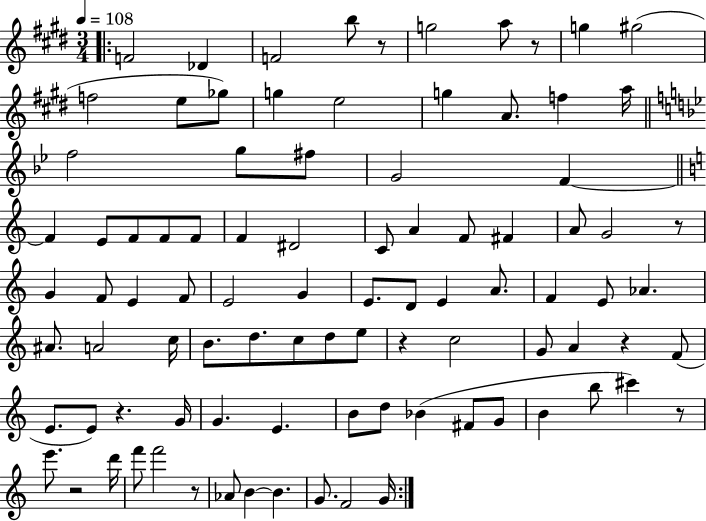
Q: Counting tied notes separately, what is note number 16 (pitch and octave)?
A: F5